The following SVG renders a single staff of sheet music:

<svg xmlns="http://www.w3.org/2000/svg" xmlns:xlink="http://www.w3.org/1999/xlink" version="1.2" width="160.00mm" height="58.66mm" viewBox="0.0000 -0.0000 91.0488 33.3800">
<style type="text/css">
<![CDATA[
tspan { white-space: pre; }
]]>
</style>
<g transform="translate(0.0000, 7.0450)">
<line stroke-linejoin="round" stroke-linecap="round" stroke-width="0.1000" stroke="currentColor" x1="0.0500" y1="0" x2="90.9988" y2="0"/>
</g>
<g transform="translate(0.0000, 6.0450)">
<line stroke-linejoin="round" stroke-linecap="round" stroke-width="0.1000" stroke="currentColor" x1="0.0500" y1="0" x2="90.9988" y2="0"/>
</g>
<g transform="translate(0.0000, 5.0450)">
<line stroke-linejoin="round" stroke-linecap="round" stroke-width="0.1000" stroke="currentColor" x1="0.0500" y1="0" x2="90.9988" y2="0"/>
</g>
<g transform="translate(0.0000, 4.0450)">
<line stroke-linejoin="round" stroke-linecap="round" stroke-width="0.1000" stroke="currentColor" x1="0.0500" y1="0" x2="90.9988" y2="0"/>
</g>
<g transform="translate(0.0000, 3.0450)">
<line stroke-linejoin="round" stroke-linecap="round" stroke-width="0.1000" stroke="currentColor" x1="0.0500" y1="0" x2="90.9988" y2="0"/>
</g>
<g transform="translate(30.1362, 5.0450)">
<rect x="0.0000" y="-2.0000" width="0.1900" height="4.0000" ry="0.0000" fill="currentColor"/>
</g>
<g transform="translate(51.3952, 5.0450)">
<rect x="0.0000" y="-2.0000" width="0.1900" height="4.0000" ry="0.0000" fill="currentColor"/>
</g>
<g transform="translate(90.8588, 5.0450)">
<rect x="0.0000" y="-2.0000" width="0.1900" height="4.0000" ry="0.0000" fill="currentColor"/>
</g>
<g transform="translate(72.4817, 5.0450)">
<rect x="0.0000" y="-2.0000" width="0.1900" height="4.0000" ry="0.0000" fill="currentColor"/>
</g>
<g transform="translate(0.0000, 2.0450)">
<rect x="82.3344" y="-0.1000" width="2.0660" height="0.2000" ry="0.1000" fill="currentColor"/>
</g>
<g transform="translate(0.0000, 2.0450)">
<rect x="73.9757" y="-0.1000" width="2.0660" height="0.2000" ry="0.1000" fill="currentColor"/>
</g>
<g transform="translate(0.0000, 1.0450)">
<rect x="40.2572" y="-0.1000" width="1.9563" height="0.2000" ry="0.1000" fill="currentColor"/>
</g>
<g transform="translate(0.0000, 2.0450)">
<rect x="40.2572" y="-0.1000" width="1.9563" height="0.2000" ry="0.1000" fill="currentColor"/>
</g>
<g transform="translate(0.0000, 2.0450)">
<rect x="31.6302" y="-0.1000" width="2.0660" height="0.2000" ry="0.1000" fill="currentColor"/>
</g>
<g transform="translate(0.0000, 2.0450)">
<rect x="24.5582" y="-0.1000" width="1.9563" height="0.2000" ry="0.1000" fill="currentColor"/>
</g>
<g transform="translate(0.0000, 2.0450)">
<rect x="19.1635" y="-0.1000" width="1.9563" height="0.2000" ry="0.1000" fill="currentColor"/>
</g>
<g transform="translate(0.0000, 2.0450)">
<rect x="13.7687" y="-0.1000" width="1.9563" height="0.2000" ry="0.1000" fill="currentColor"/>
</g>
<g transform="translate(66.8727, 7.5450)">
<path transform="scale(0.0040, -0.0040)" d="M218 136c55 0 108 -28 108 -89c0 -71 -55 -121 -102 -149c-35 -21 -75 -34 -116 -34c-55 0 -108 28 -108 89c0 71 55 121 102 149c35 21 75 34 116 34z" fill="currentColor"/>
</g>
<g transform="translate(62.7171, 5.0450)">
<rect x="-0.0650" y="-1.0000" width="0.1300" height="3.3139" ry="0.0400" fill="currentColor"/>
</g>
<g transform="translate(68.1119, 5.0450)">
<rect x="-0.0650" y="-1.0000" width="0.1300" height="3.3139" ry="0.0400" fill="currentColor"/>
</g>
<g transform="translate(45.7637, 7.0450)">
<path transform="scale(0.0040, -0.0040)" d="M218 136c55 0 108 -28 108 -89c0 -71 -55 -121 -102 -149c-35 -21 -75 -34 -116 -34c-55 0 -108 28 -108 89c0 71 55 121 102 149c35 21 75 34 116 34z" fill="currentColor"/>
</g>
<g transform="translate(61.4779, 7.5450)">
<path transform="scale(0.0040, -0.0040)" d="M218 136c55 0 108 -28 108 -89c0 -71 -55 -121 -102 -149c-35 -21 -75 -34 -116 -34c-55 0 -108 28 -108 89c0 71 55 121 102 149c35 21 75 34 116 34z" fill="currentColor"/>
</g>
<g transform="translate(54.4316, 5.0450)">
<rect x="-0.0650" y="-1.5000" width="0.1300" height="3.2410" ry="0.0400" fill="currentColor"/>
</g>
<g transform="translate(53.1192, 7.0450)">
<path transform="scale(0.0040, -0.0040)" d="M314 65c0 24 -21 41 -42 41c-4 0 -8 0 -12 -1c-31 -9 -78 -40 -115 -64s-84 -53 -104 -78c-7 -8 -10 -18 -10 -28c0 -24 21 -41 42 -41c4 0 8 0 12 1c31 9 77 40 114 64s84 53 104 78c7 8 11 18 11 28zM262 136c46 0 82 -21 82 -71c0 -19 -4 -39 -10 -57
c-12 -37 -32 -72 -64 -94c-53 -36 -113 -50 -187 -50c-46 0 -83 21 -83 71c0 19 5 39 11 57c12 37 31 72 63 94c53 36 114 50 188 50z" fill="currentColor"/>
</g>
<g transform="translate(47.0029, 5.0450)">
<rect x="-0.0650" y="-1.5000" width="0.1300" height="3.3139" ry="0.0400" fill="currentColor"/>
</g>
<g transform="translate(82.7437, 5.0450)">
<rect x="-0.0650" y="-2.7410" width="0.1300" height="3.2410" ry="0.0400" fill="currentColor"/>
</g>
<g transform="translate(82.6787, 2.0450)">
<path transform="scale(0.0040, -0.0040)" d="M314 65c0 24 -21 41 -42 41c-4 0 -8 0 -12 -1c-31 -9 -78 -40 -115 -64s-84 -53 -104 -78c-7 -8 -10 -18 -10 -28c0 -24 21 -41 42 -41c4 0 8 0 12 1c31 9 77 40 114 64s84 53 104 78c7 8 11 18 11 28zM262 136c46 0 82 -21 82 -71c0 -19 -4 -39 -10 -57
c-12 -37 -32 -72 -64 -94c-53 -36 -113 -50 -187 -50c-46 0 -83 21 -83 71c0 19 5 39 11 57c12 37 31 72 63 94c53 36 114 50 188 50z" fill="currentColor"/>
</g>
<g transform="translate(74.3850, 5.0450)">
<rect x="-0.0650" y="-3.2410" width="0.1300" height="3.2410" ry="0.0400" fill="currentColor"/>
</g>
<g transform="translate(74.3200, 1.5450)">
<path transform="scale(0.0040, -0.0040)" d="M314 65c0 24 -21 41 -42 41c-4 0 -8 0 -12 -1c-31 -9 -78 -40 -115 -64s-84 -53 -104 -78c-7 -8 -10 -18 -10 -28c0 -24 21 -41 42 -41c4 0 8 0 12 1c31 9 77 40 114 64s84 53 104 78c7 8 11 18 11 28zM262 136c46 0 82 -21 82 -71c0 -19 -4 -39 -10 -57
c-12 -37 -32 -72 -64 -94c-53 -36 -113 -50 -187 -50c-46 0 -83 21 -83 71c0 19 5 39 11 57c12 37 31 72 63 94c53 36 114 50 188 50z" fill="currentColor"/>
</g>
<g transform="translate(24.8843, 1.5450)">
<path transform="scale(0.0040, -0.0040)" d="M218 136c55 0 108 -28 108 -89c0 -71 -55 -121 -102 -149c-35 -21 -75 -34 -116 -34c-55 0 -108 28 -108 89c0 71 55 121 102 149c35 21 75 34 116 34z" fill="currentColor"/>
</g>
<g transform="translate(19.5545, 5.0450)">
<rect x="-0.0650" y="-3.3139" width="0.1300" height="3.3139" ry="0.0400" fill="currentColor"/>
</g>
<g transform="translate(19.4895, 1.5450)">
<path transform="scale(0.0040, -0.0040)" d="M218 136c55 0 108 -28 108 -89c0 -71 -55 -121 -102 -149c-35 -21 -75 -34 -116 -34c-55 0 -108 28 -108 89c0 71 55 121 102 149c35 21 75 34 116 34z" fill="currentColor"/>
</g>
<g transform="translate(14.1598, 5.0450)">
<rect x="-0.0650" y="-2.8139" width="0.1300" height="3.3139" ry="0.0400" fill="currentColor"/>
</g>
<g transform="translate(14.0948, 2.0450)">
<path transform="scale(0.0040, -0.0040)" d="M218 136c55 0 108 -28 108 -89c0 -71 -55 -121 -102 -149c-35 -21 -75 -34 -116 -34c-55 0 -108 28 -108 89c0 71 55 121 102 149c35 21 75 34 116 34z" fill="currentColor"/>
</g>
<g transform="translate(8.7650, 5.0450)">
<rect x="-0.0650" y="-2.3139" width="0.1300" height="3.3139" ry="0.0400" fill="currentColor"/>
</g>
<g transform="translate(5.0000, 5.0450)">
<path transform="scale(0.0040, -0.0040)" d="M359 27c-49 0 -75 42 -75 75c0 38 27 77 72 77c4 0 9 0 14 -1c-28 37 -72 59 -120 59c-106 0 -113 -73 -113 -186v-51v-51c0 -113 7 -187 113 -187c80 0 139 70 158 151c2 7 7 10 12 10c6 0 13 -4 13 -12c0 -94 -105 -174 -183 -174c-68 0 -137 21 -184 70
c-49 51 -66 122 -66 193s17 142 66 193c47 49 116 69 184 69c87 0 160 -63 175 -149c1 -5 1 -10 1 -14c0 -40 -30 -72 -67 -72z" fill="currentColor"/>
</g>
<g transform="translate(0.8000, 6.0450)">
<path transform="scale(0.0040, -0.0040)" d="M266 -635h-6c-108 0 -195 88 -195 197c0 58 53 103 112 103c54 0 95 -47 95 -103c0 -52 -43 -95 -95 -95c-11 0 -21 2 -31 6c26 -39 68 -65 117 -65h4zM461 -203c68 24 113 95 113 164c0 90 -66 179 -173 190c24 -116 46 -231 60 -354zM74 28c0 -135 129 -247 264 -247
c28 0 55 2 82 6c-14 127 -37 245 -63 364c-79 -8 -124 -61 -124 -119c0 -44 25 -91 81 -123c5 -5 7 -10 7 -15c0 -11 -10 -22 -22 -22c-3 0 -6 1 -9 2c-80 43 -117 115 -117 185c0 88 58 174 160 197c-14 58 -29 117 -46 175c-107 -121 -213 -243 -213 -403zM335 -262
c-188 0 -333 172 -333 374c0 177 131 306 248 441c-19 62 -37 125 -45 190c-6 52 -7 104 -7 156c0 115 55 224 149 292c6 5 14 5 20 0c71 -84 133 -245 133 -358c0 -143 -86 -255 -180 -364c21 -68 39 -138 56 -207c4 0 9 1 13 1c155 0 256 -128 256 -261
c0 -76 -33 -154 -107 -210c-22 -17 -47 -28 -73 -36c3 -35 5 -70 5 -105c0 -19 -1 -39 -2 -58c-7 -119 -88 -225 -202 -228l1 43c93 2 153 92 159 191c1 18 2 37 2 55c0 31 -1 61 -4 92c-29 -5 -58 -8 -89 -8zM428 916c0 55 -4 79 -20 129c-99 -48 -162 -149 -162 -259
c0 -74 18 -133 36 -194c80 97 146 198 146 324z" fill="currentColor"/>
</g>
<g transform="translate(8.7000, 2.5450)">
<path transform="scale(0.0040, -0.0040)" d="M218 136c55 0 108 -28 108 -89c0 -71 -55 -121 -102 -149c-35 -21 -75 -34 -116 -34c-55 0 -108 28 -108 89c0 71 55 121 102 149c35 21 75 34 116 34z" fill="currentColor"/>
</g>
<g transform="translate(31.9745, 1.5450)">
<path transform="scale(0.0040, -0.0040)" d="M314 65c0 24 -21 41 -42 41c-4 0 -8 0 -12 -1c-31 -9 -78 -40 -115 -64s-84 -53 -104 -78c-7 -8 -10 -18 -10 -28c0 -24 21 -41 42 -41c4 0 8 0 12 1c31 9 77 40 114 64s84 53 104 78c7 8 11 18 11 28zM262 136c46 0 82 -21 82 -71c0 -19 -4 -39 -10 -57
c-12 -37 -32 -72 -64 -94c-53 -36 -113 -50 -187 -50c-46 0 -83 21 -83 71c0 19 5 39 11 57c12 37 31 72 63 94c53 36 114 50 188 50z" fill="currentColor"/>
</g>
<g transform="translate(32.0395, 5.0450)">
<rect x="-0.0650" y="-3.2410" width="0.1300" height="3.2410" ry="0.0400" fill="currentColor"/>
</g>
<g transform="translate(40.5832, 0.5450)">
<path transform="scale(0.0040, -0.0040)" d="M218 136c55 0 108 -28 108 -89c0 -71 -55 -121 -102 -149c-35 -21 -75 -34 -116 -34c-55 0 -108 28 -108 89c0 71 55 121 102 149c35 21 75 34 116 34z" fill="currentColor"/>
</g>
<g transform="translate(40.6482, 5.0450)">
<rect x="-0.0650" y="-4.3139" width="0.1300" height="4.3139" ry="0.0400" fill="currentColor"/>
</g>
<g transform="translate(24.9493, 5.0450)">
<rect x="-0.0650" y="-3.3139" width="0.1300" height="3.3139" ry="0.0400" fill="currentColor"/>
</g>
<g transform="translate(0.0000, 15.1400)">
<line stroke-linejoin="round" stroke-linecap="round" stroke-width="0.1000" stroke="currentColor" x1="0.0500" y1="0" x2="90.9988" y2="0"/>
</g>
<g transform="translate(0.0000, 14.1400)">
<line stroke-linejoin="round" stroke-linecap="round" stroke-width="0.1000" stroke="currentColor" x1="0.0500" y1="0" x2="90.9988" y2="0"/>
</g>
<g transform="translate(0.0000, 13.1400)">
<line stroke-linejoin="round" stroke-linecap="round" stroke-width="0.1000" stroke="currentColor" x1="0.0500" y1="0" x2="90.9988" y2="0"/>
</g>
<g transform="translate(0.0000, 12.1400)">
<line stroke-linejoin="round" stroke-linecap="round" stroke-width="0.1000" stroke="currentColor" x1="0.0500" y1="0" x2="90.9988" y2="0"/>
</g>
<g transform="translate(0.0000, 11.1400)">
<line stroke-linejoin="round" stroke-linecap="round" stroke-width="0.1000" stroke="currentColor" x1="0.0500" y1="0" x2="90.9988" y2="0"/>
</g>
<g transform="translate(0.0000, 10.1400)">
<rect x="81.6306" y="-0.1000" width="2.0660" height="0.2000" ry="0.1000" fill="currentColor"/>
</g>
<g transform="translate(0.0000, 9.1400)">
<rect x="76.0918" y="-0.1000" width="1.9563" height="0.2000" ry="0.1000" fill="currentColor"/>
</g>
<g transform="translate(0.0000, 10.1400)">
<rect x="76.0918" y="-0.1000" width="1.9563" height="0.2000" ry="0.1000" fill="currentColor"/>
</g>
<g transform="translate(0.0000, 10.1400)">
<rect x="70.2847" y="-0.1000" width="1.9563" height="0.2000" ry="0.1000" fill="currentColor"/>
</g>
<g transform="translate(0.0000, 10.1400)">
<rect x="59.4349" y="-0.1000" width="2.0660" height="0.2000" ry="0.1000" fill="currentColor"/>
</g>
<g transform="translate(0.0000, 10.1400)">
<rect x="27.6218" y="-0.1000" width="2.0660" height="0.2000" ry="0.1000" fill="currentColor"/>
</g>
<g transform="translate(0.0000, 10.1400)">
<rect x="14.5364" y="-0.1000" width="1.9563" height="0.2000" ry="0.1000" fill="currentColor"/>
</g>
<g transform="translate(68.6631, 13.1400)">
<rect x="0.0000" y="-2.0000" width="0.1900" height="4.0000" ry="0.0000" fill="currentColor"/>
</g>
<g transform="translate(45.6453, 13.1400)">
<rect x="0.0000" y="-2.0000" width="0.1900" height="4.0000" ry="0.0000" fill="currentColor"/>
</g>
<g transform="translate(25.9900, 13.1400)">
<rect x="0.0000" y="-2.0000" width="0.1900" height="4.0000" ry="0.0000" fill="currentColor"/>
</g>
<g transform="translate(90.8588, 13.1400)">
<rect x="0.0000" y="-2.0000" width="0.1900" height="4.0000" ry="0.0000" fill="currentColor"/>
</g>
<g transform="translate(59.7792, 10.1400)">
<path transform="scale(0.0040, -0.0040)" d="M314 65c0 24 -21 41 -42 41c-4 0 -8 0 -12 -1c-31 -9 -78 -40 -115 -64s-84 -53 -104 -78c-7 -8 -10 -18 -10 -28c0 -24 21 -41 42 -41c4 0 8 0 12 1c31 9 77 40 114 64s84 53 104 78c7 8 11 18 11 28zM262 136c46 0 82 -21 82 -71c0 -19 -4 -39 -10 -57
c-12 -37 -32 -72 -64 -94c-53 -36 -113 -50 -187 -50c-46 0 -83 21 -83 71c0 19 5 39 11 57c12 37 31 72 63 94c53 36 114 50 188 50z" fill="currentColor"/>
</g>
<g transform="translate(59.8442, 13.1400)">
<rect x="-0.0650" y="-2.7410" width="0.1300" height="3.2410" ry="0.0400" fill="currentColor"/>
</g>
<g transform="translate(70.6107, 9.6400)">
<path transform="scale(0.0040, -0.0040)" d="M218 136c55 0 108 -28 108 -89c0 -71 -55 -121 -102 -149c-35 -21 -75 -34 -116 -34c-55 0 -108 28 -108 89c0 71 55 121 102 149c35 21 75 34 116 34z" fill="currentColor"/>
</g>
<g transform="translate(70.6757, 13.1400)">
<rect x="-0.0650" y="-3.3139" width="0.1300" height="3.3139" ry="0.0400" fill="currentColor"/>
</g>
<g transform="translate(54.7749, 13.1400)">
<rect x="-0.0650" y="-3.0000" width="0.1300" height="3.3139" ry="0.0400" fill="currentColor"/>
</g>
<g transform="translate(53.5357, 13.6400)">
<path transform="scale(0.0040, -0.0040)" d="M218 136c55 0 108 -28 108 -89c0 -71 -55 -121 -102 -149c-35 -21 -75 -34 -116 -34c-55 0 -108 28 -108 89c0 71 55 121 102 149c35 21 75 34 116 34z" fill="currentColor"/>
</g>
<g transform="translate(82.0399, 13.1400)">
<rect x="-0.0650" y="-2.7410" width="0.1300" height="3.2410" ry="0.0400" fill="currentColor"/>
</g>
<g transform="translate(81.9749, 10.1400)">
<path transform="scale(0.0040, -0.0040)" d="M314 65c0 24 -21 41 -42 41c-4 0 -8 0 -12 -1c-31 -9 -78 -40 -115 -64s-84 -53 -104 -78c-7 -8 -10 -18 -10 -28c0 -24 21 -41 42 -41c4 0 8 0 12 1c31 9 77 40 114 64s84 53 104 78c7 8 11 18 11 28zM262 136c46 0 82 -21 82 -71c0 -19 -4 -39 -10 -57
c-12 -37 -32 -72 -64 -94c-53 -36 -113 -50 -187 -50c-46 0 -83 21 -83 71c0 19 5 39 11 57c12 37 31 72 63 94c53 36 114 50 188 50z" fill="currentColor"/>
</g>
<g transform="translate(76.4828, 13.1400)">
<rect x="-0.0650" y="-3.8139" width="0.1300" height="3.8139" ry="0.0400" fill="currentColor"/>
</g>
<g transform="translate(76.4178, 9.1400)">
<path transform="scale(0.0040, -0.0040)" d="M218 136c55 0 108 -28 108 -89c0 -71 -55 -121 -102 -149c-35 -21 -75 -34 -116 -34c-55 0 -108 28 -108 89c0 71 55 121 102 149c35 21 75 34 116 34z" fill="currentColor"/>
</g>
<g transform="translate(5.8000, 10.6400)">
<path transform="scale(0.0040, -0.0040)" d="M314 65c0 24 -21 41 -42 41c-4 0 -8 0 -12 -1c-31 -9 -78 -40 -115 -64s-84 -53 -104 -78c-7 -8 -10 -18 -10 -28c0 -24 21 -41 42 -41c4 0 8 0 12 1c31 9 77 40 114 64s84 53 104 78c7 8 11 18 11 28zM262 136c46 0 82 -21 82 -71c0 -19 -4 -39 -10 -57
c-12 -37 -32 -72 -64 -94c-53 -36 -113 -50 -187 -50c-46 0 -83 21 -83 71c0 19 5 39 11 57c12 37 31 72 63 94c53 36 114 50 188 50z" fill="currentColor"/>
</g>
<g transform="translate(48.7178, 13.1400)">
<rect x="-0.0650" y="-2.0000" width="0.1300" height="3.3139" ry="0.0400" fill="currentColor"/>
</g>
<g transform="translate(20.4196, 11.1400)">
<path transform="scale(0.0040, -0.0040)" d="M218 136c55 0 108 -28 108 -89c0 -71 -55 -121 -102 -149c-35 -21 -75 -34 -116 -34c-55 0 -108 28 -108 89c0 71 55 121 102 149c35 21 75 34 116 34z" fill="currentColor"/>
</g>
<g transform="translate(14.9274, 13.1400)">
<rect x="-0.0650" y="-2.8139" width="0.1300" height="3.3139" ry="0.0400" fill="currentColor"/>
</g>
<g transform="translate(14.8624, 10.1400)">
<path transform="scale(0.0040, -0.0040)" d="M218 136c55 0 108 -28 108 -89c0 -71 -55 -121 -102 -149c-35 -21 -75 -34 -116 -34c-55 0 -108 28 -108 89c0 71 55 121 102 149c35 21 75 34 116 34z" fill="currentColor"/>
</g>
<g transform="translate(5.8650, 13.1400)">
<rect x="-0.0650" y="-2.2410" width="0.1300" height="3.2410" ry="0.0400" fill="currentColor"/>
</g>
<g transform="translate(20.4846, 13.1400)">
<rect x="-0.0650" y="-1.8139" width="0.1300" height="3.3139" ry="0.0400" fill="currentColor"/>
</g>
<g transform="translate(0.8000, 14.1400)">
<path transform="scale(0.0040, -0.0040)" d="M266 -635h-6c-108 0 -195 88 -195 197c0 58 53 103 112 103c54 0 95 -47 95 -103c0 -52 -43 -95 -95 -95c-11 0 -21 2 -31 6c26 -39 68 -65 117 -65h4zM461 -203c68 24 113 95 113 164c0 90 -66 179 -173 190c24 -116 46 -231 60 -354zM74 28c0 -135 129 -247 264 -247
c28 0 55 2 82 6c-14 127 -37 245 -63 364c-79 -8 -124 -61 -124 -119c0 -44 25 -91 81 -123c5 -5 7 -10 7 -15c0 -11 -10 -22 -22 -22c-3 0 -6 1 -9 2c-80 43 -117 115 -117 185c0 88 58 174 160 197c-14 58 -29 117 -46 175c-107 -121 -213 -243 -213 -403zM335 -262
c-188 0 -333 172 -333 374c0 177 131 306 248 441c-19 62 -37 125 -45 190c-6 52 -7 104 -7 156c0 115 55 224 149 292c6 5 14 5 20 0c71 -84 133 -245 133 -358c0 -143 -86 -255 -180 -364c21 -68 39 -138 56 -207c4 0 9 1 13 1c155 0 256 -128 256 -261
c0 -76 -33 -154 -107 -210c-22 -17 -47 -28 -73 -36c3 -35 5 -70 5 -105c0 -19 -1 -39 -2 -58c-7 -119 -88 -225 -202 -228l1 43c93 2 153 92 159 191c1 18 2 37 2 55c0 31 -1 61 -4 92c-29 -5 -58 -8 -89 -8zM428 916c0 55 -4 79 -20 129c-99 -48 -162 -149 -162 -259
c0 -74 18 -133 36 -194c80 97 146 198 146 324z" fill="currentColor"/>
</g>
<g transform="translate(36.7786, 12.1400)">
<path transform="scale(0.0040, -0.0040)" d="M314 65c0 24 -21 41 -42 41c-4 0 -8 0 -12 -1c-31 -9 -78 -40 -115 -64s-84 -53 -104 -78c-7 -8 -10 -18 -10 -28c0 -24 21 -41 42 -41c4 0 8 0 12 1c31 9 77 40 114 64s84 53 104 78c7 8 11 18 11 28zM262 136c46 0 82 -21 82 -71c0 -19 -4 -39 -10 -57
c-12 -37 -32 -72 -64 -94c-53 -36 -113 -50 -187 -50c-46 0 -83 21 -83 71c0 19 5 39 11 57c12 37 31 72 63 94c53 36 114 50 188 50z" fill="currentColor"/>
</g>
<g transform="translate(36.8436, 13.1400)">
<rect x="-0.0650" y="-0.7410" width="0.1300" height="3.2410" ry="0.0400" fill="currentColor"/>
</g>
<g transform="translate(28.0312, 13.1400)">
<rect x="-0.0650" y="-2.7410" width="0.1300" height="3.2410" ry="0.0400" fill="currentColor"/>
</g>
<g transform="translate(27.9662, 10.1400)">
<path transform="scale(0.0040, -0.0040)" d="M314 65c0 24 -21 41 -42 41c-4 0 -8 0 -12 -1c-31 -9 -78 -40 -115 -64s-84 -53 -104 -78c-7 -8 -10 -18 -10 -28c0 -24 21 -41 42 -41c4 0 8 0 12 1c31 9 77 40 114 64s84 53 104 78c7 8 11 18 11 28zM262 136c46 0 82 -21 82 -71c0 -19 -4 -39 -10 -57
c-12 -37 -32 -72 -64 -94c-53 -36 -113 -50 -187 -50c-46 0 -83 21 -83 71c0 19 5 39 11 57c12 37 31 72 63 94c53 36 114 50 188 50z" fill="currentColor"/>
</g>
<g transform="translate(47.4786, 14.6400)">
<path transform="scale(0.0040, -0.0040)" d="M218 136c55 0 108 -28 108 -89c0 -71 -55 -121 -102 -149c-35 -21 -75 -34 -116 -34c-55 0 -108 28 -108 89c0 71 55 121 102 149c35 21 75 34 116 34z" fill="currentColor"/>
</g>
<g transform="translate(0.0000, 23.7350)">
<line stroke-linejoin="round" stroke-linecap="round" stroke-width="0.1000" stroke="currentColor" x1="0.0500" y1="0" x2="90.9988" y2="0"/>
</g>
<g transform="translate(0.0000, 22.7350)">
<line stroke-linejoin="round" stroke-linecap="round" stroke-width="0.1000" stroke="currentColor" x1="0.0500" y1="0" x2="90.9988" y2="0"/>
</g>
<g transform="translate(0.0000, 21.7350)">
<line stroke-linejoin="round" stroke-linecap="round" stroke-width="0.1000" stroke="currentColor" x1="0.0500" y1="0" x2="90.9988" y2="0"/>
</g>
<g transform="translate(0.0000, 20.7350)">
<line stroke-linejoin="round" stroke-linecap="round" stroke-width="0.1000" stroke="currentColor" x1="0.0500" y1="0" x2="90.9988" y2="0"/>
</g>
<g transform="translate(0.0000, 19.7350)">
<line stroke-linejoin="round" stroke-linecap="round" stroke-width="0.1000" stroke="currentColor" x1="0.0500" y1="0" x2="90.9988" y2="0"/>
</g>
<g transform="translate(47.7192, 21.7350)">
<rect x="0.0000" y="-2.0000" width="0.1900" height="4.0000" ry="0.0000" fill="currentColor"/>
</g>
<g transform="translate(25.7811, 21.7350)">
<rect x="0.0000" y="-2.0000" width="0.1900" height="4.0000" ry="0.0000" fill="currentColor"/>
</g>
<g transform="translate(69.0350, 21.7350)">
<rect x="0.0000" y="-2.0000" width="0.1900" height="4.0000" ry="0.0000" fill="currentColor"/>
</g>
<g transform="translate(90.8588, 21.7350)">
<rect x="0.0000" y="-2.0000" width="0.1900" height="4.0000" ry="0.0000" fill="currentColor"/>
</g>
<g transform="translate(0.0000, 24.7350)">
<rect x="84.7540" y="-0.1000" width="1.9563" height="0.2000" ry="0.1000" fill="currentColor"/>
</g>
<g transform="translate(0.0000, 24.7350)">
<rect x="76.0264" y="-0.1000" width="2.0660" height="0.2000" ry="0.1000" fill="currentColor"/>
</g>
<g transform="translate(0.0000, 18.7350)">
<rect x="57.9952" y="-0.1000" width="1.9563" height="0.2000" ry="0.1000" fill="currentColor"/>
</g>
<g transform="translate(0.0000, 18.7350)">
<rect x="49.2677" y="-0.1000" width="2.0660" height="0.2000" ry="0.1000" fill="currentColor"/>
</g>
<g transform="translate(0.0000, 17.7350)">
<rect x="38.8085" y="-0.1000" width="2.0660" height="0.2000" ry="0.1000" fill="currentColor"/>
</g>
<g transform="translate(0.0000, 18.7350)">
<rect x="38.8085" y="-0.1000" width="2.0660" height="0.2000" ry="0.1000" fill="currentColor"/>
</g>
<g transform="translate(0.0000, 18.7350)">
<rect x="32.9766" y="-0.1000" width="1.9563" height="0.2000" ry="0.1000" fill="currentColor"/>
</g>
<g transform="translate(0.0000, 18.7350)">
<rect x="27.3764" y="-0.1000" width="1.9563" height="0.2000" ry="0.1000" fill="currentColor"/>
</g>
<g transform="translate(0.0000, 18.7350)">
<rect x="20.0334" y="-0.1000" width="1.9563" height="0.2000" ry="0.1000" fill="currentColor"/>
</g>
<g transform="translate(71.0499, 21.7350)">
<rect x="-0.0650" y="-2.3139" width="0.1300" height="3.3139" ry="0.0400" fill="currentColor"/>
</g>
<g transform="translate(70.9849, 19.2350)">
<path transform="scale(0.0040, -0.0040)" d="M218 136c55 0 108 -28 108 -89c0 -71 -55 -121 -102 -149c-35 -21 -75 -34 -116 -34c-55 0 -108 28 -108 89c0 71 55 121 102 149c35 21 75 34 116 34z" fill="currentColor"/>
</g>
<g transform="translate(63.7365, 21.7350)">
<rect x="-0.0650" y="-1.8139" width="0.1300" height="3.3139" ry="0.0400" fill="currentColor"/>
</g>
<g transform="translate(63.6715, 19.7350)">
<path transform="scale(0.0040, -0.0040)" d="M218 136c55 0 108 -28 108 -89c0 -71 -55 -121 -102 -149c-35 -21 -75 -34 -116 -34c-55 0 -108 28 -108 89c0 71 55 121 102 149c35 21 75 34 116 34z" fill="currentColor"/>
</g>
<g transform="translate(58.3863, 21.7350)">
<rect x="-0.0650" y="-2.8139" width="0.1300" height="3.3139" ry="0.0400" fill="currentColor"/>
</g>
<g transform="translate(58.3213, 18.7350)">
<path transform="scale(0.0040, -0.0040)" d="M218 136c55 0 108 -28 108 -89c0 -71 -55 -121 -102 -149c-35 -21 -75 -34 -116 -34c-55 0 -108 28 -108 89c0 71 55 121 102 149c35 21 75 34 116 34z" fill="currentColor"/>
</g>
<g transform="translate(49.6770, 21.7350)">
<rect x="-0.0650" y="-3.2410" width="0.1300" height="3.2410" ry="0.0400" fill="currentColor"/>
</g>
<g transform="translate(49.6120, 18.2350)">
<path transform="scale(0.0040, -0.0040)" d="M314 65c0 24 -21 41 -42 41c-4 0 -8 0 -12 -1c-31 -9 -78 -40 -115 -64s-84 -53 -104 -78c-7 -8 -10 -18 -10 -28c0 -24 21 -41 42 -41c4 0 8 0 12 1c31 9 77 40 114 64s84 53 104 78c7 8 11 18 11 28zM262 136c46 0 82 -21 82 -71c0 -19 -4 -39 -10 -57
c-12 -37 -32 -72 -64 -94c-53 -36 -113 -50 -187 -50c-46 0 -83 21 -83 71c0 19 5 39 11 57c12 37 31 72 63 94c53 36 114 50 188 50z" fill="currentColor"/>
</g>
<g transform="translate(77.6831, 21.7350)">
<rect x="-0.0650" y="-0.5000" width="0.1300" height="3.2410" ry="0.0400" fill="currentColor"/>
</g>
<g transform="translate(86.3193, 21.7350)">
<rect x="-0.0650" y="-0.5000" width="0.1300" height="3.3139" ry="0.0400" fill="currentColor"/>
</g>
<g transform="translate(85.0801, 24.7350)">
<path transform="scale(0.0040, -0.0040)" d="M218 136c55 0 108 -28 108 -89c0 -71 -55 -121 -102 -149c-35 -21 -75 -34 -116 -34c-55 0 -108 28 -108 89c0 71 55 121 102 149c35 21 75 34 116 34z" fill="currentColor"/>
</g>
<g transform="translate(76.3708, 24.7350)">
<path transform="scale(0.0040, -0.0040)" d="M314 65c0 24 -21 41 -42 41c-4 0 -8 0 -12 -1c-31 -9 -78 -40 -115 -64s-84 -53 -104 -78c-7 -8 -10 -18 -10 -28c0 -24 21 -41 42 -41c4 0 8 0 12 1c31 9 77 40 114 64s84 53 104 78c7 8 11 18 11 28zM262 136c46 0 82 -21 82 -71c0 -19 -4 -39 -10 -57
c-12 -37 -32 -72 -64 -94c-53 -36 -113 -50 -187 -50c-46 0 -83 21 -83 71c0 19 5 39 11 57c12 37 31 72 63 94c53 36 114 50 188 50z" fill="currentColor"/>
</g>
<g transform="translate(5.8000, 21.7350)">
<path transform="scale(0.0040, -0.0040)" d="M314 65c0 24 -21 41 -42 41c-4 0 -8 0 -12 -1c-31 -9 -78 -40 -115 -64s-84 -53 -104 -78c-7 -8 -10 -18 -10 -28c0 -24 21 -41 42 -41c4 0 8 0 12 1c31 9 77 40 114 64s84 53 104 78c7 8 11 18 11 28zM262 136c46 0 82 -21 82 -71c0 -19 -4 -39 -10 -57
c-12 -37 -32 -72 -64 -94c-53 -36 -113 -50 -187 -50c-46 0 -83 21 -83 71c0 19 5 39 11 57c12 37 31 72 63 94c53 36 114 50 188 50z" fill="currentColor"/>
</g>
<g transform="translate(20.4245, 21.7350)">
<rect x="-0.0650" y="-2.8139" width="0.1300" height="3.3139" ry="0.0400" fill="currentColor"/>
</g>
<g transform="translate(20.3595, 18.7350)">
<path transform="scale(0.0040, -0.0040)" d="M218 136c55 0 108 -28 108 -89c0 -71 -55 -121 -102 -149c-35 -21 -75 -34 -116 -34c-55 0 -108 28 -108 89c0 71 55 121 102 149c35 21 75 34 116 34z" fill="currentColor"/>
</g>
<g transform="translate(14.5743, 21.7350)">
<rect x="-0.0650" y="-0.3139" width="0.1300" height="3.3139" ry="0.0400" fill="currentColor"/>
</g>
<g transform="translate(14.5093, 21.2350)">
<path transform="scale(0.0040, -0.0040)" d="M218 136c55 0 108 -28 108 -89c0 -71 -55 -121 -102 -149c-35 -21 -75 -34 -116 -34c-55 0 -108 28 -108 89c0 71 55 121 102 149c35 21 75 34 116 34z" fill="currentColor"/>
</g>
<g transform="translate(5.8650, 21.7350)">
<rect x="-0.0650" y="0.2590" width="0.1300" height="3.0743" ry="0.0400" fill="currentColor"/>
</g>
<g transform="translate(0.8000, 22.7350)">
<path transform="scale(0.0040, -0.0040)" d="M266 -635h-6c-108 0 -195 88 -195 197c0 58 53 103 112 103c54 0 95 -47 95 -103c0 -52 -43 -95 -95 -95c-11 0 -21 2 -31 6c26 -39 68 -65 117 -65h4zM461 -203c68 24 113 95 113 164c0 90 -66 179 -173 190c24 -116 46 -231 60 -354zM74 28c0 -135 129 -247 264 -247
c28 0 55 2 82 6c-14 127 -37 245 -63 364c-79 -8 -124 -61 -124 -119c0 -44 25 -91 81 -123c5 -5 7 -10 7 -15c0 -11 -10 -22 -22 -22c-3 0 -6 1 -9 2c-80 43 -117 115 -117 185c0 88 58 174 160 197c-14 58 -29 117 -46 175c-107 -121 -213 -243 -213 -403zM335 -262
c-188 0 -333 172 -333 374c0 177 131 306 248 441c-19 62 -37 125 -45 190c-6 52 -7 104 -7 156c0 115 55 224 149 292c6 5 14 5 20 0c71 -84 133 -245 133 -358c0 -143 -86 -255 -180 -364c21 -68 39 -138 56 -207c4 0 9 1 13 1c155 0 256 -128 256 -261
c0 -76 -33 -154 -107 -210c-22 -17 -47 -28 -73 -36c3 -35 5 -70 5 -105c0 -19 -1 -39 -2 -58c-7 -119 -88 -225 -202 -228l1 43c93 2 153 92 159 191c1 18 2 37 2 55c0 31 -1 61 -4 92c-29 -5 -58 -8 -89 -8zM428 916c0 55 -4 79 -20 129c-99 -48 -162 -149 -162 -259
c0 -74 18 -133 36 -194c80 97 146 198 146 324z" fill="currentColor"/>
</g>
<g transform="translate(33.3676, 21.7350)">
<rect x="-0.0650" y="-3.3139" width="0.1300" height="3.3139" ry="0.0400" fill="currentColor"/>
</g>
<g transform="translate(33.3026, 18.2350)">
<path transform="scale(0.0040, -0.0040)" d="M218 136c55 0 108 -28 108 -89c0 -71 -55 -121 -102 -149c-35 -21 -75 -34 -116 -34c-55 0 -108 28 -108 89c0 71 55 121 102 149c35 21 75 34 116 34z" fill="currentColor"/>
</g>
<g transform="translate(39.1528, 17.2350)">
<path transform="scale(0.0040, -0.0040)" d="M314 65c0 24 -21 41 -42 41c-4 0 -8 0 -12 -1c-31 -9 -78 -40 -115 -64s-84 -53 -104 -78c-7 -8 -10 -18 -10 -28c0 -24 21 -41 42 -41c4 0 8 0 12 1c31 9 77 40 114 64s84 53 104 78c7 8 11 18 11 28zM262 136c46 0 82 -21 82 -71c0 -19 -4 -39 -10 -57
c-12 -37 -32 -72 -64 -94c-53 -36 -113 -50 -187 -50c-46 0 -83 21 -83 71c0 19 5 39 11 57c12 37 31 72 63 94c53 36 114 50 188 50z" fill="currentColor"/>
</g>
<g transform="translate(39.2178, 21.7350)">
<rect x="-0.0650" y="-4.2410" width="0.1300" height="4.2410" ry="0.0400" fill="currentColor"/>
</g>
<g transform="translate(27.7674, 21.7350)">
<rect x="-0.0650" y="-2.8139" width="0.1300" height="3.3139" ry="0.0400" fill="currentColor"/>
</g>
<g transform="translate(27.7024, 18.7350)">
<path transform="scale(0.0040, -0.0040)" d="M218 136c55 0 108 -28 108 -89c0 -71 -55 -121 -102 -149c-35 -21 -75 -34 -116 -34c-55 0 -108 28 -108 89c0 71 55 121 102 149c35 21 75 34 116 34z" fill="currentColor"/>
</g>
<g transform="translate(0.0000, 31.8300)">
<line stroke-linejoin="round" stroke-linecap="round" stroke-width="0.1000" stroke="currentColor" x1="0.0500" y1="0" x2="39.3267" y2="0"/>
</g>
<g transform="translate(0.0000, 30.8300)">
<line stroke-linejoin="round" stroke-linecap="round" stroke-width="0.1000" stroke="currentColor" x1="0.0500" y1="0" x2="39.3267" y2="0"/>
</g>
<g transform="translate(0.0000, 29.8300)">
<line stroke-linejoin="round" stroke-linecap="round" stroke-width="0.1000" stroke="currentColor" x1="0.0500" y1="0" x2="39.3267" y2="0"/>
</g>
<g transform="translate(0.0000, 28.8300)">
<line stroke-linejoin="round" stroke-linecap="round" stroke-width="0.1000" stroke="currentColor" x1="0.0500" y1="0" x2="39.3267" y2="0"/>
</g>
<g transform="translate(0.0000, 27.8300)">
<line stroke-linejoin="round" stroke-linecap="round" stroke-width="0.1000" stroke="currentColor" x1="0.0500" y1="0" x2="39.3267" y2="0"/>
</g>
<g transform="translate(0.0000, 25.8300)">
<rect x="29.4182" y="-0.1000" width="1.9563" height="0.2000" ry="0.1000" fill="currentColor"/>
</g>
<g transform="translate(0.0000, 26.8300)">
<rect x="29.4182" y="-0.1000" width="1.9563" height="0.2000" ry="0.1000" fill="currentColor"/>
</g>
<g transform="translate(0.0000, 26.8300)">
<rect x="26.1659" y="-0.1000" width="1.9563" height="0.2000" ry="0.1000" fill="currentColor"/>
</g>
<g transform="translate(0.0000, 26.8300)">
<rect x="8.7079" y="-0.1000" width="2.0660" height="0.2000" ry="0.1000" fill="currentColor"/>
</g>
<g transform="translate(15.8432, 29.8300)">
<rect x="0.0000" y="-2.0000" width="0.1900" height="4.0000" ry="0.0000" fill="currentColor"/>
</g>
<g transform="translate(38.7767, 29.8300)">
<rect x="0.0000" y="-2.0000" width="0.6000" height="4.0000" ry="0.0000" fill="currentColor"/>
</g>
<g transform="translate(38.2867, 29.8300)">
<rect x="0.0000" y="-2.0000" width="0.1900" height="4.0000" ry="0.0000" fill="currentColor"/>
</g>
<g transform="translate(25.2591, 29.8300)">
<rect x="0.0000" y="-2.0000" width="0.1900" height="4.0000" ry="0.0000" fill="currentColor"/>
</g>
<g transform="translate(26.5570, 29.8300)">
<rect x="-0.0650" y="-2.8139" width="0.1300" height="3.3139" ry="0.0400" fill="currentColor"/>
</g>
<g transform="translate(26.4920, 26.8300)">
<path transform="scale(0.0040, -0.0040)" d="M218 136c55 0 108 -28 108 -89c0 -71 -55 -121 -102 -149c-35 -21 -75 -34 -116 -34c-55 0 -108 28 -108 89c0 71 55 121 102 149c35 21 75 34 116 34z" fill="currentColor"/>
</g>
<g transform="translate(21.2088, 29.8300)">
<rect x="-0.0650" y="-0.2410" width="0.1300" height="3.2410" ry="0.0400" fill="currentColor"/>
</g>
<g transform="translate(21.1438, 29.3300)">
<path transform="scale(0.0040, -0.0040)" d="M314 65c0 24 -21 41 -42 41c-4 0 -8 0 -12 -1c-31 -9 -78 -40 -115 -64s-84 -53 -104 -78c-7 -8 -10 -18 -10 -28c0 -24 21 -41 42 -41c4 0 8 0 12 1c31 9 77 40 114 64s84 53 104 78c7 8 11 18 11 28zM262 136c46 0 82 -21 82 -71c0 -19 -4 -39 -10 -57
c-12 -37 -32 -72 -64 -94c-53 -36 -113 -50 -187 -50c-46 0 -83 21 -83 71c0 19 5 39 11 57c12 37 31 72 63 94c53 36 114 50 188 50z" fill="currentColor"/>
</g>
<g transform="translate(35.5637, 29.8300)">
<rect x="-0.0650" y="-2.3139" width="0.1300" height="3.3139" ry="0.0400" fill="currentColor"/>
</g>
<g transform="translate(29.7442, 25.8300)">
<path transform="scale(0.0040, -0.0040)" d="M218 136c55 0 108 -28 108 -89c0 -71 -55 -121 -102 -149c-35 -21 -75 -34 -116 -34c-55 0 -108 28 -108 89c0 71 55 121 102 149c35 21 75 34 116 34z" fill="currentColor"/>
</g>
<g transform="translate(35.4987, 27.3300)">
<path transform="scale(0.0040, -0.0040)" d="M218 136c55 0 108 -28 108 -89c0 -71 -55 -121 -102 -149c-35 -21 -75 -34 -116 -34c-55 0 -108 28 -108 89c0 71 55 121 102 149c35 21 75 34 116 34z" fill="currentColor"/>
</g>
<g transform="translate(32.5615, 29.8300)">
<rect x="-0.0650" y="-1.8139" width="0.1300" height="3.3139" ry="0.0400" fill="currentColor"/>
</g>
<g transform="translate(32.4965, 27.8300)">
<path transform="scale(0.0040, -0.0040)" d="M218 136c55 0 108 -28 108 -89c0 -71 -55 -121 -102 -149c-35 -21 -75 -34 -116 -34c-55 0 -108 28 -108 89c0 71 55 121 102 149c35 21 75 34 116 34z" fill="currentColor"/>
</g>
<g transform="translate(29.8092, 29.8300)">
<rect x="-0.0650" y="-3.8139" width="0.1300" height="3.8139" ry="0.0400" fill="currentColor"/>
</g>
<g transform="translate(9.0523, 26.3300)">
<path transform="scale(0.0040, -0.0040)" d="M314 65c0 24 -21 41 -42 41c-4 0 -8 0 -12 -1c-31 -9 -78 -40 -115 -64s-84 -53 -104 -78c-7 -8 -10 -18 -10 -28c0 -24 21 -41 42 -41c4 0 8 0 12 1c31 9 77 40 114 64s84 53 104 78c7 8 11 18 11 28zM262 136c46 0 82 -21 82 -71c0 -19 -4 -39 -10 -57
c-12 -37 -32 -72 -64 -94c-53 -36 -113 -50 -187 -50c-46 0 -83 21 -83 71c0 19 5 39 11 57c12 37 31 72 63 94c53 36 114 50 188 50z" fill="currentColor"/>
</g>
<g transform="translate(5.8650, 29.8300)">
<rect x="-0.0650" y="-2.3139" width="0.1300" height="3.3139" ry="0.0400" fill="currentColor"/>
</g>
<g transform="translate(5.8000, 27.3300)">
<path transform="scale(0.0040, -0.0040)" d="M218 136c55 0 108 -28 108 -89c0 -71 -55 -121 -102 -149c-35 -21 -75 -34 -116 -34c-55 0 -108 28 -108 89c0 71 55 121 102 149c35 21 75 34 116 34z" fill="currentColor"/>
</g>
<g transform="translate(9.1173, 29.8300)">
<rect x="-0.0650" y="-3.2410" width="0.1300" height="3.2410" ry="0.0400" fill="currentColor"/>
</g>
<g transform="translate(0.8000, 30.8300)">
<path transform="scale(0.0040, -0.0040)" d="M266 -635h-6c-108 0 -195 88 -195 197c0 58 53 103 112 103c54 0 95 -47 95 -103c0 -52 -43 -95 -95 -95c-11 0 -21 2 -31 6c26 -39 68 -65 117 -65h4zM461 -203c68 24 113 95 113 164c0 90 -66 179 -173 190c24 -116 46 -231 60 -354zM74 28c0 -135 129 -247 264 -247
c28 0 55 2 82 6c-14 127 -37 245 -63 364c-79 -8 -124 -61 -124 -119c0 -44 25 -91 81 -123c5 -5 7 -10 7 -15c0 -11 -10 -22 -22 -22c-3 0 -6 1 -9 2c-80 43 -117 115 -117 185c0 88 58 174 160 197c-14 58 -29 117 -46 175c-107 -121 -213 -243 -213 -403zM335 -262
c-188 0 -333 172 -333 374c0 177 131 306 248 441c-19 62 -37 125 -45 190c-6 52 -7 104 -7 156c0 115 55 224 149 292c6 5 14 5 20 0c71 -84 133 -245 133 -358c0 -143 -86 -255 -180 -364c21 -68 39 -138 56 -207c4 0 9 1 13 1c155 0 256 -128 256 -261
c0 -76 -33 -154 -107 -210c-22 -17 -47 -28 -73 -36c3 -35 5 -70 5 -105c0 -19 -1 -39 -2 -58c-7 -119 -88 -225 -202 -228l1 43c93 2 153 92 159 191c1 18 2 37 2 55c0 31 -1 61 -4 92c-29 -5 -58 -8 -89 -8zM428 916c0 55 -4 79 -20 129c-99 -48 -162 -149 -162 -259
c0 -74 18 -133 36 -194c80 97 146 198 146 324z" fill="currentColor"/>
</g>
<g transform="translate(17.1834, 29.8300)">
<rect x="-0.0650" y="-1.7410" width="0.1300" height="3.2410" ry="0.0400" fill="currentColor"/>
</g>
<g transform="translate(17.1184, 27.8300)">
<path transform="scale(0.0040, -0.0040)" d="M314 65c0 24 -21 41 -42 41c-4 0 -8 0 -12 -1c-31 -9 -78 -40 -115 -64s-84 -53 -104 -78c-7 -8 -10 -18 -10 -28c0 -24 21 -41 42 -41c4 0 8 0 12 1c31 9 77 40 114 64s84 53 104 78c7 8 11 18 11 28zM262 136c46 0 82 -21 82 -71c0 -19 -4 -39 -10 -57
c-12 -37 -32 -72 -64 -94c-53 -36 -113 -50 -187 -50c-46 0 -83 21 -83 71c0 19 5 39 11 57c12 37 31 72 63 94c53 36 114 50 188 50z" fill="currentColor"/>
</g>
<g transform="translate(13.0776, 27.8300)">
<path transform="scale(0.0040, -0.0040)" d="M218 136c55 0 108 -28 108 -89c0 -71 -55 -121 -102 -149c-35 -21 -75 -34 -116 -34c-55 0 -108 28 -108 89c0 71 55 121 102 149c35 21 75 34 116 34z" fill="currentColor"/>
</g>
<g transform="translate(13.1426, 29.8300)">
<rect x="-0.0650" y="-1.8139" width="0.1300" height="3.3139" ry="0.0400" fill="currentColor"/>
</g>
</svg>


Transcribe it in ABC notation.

X:1
T:
M:C
L:1/8
K:C
g2 a2 b2 b2 | b4 d'2 E2 | E4 D2 D2 | b4 a4 |
g4 a2 f2 | a4 d4 | F2 A2 a4 | b2 c'2 a4 |
B4 c2 a2 | a2 b2 d'4 | b4 a2 f2 | g2 C4 C2 |
g2 b4 f2 | f4 c4 | a2 c'2 f2 g2 |]